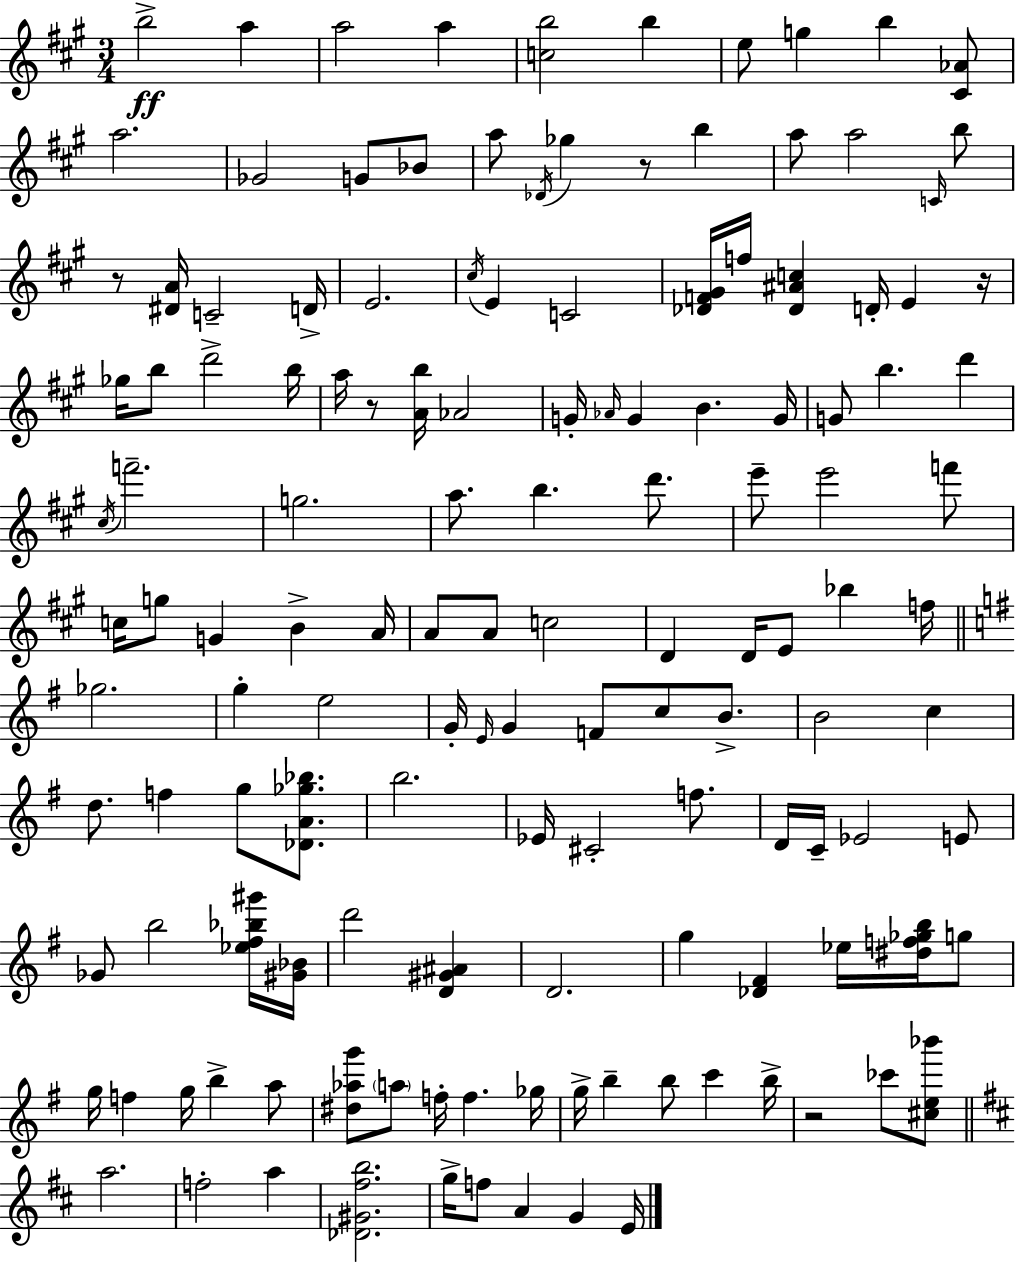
B5/h A5/q A5/h A5/q [C5,B5]/h B5/q E5/e G5/q B5/q [C#4,Ab4]/e A5/h. Gb4/h G4/e Bb4/e A5/e {Db4/s} Gb5/q R/e B5/q A5/e A5/h {C4/s} B5/e R/e [D#4,A4]/s C4/h D4/s E4/h. {C#5/s} E4/q C4/h [Db4,F4,G#4]/s F5/s [Db4,A#4,C5]/q D4/s E4/q R/s Gb5/s B5/e D6/h B5/s A5/s R/e [A4,B5]/s Ab4/h G4/s {Ab4/s} G4/q B4/q. G4/s G4/e B5/q. D6/q {C#5/s} F6/h. G5/h. A5/e. B5/q. D6/e. E6/e E6/h F6/e C5/s G5/e G4/q B4/q A4/s A4/e A4/e C5/h D4/q D4/s E4/e Bb5/q F5/s Gb5/h. G5/q E5/h G4/s {E4/s} G4/q F4/e C5/e B4/e. B4/h C5/q D5/e. F5/q G5/e [Db4,A4,Gb5,Bb5]/e. B5/h. Eb4/s C#4/h F5/e. D4/s C4/s Eb4/h E4/e Gb4/e B5/h [Eb5,F#5,Bb5,G#6]/s [G#4,Bb4]/s D6/h [D4,G#4,A#4]/q D4/h. G5/q [Db4,F#4]/q Eb5/s [D#5,F5,Gb5,B5]/s G5/e G5/s F5/q G5/s B5/q A5/e [D#5,Ab5,G6]/e A5/e F5/s F5/q. Gb5/s G5/s B5/q B5/e C6/q B5/s R/h Cb6/e [C#5,E5,Bb6]/e A5/h. F5/h A5/q [Db4,G#4,F#5,B5]/h. G5/s F5/e A4/q G4/q E4/s